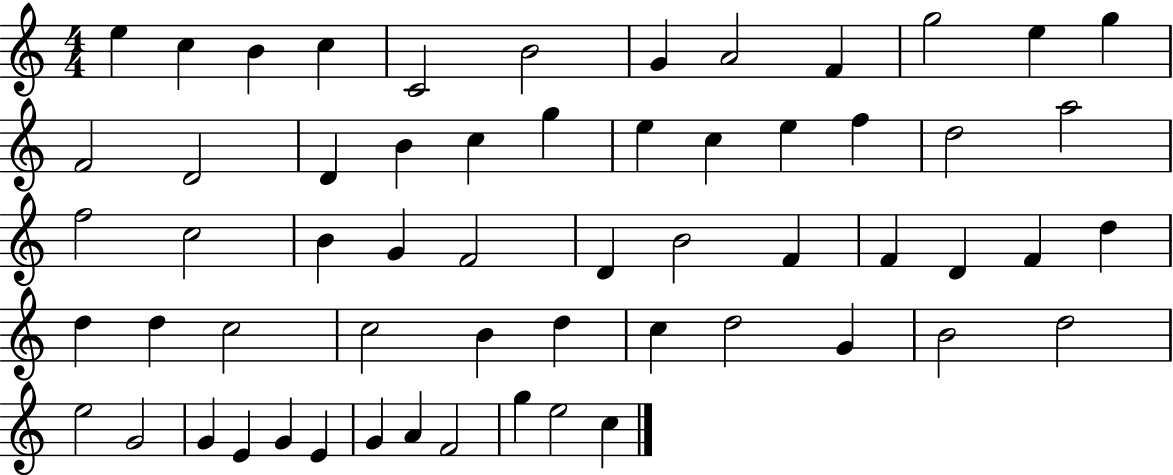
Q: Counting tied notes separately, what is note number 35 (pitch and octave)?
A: F4